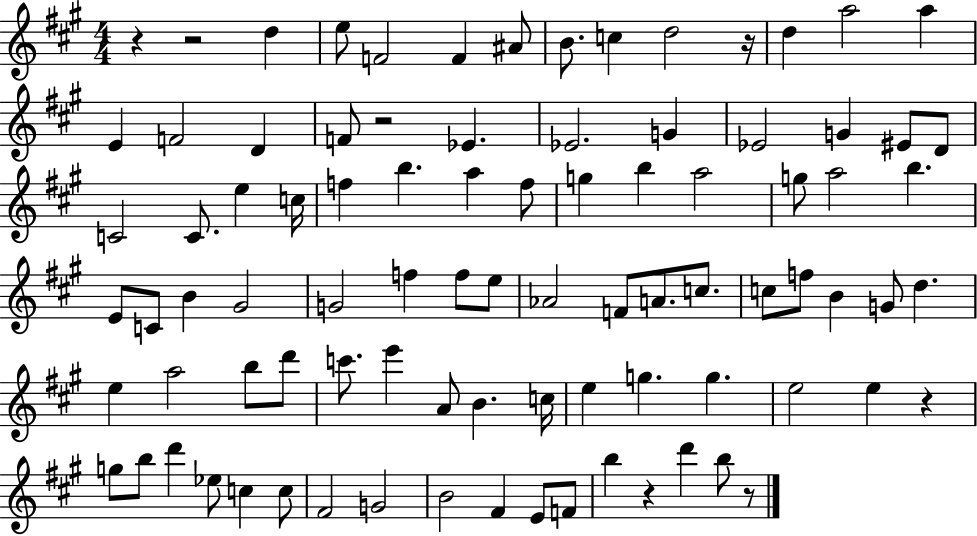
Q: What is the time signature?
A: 4/4